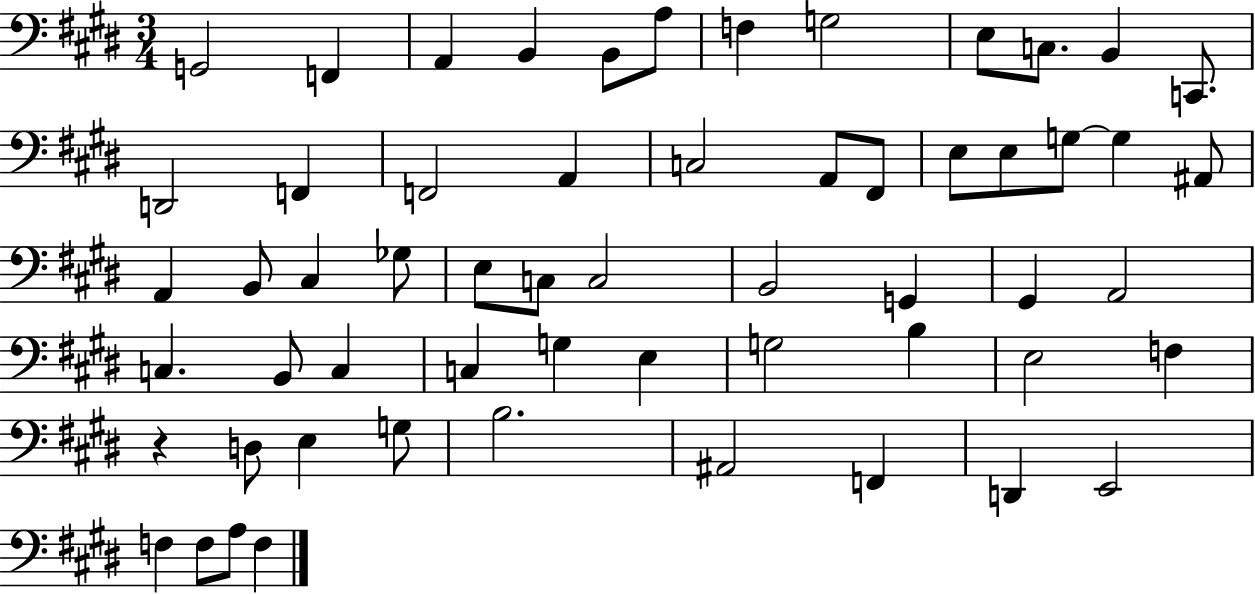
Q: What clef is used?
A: bass